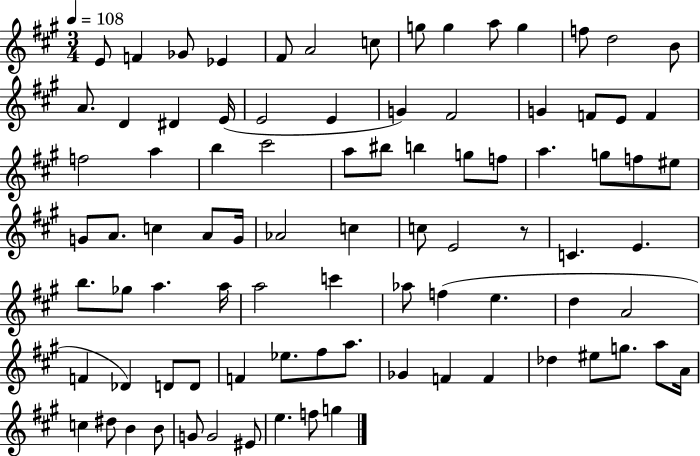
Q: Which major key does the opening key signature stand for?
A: A major